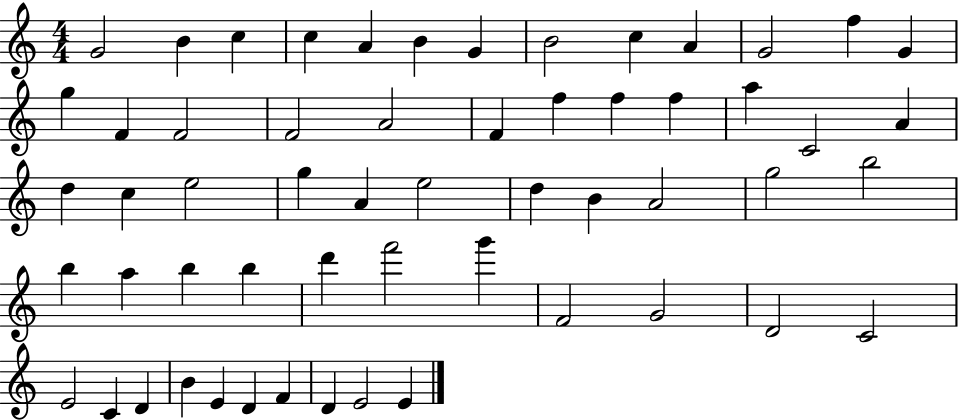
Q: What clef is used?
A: treble